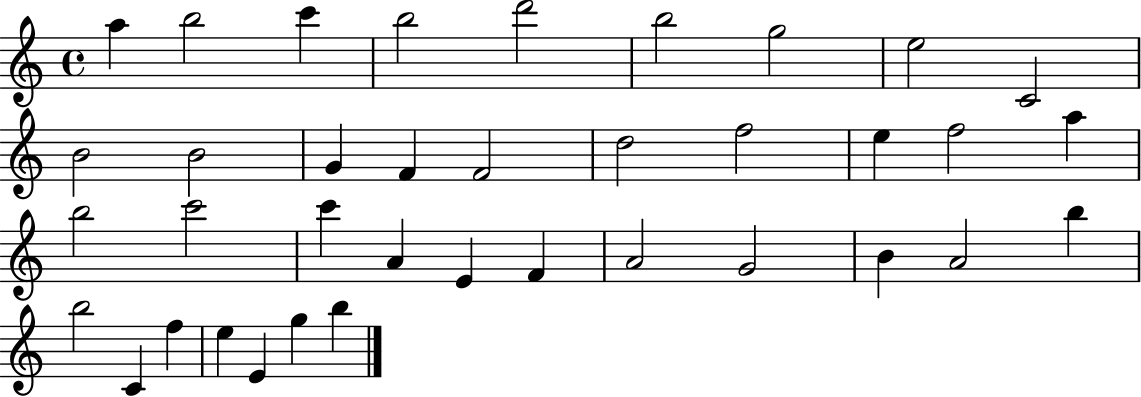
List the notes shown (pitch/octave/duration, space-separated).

A5/q B5/h C6/q B5/h D6/h B5/h G5/h E5/h C4/h B4/h B4/h G4/q F4/q F4/h D5/h F5/h E5/q F5/h A5/q B5/h C6/h C6/q A4/q E4/q F4/q A4/h G4/h B4/q A4/h B5/q B5/h C4/q F5/q E5/q E4/q G5/q B5/q